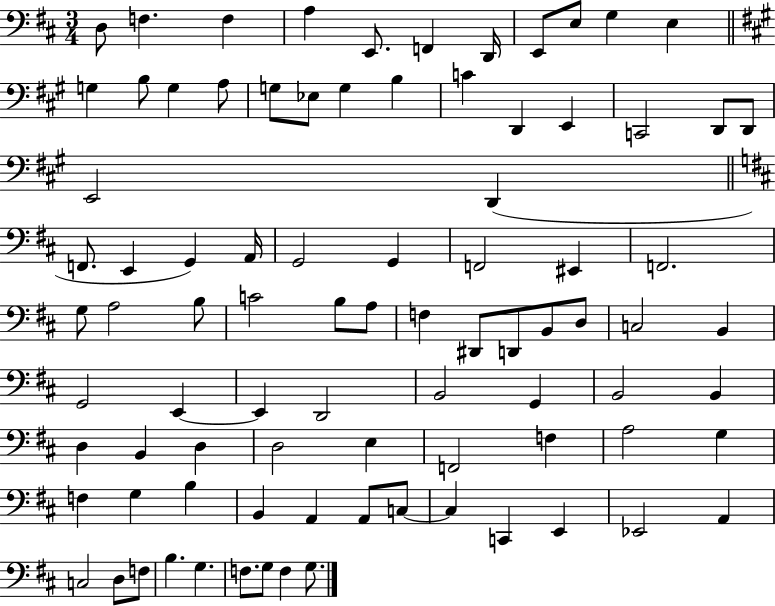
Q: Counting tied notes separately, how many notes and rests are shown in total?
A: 87